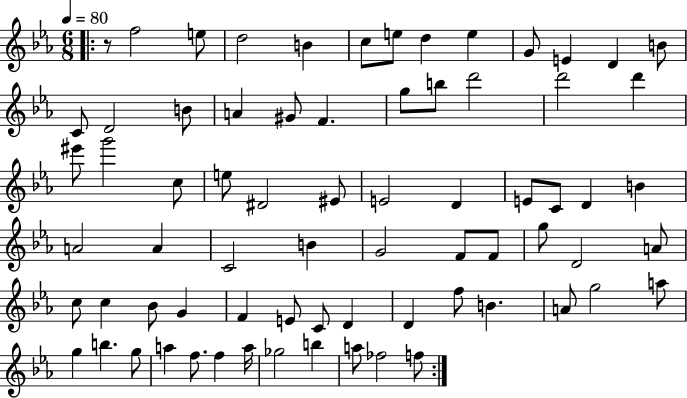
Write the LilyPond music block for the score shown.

{
  \clef treble
  \numericTimeSignature
  \time 6/8
  \key ees \major
  \tempo 4 = 80
  \repeat volta 2 { \bar ".|:" r8 f''2 e''8 | d''2 b'4 | c''8 e''8 d''4 e''4 | g'8 e'4 d'4 b'8 | \break c'8 d'2 b'8 | a'4 gis'8 f'4. | g''8 b''8 d'''2 | d'''2 d'''4 | \break eis'''8 g'''2 c''8 | e''8 dis'2 eis'8 | e'2 d'4 | e'8 c'8 d'4 b'4 | \break a'2 a'4 | c'2 b'4 | g'2 f'8 f'8 | g''8 d'2 a'8 | \break c''8 c''4 bes'8 g'4 | f'4 e'8 c'8 d'4 | d'4 f''8 b'4. | a'8 g''2 a''8 | \break g''4 b''4. g''8 | a''4 f''8. f''4 a''16 | ges''2 b''4 | a''8 fes''2 f''8 | \break }
}